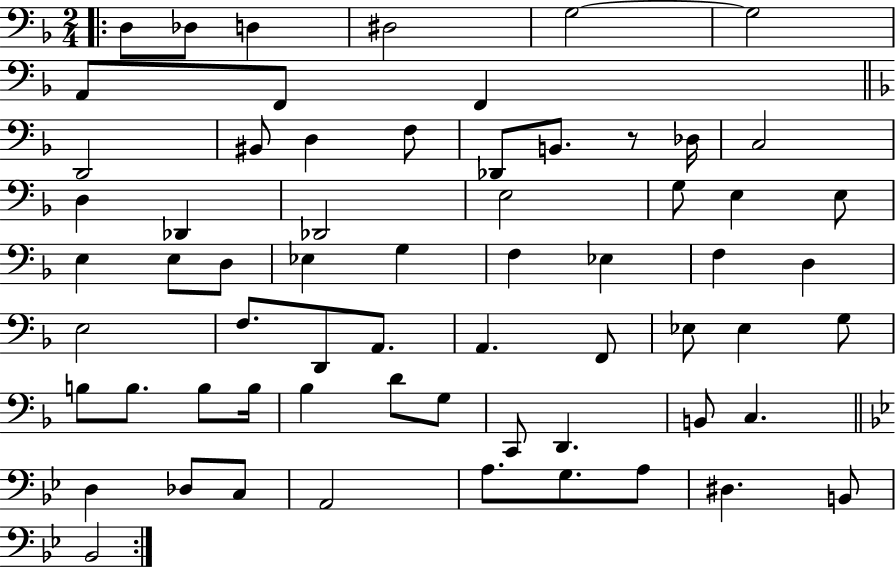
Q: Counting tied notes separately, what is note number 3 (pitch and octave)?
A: D3